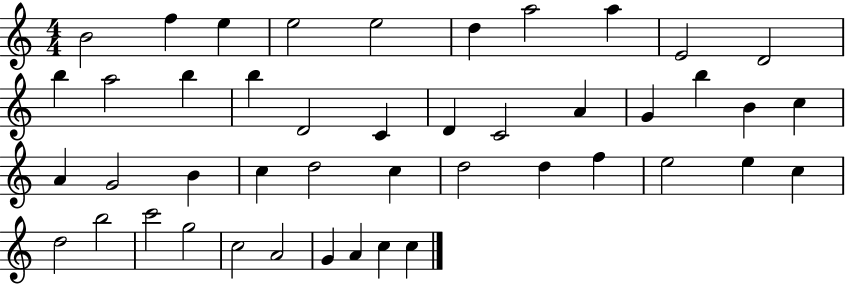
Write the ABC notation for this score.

X:1
T:
M:4/4
L:1/8
K:C
B4 f2 e2 | e4 e4 | d2 a4 a2 | E4 D4 |
b2 a4 b2 | b2 D4 C2 | D2 C4 A2 | G2 b2 B2 c2 |
A2 G4 B2 | c2 d4 c2 | d4 d2 f2 | e4 e2 c2 |
d4 b4 | c'4 g4 | c4 A4 | G2 A2 c2 c2 |]